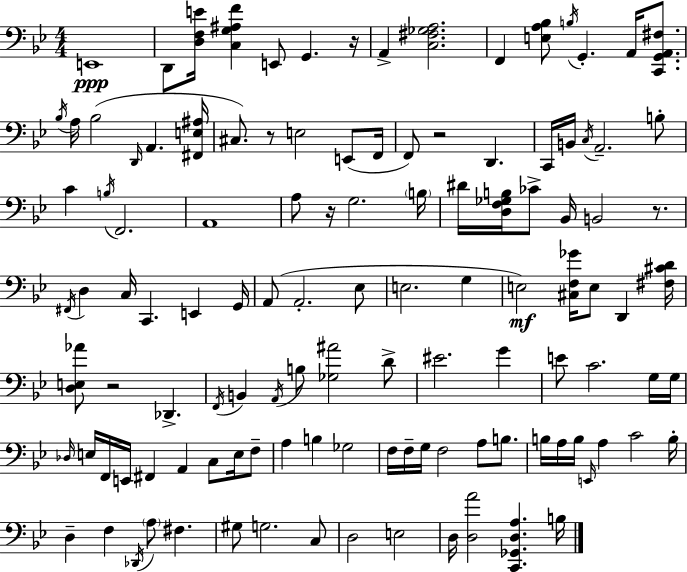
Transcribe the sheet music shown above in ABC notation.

X:1
T:
M:4/4
L:1/8
K:Gm clef=bass
!ppp!=E,,8 | D,, [D,F,=E]/2 [C,G,^A,F]2 =E,, G,,3 z/2 | !accent!A,,2 [C,^F,_G,A,]6 | F,,2 [=E,A,B,] {/=B,/2} .G,,3 A,,/2 [C,,G,,A,,^F,]3/2 |
{/B,/2} A,/2 (B,4 {D,,/2} A,,3 [^F,,=E,^A,]/2 | ^C,3/2) z =E,4 (=E,, F,,/2 | F,,) z4 D,,3 | C,,/2 =B,,/2 {/C,/2} !tenuto!A,,6 .=B, |
C2 {/=B,/2} F,,6 | A,,8 | A, z/2 G,6 =B,/2 | ^D/2 [=D,F,_G,=B,]/2 !accent!_C _B,,/2 =B,,4 z3/2 |
{/^F,,/2} D,2 C,/2 C,,3 =E,,2 G,,/2 | (A,, .A,,6 E, | =E,6 G,2 | !mf!=E,4) [^C,F,_G]/2 =E, D,,2 [^F,^CD]/2 |
[D,=E,_A] z4 !accent!_D,,3 | {/F,,/2} =B,,2 {/A,,/2} =B, [_G,^A]4 !accent!D | ^E6 G2 | =E C6 G,/2 G,/2 |
{_D,/2} =E,/2 F,,/2 =E,,/2 ^F,,2 A,,2 C, =E,/2 !tenuto!=F, | A,2 =B,2 _G,4 | F,/2 !tenuto!F,/2 G,/2 F,4 A, =B,3/2 | =B,/2 A,/2 =B,/2 {=E,,/2} A,2 C4 .=B,/2 |
!tenuto!D,2 F,2 {/_D,,/2} A, ^F,3 | ^G, =G,6 C, | D,4 =E,4 | D,/2 [D,A]4 [C,,_G,,D,A,]3 =B,/2 |]